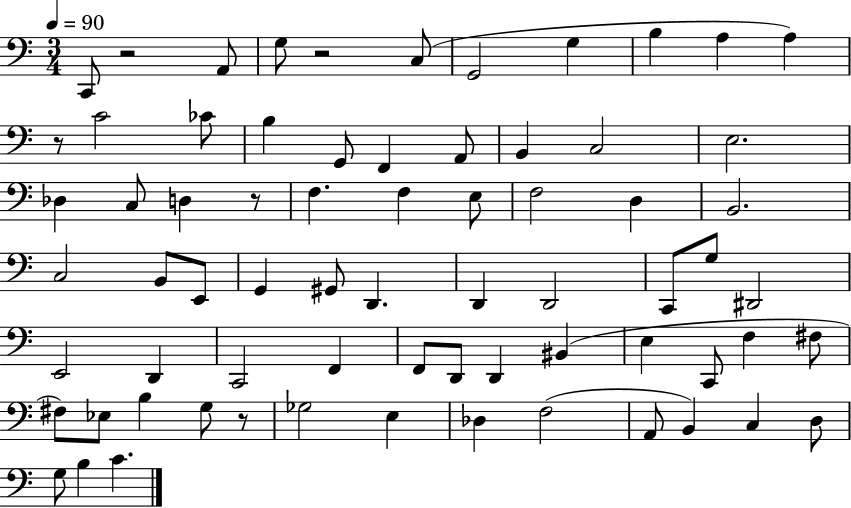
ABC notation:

X:1
T:
M:3/4
L:1/8
Q:1/4=90
K:C clef=bass
C,, z4 A,, | G, z4 (C, | G,,4 G,2 | B,2 A,2 A,2) |
z C4 _C | B,2 G,, F,,2 A,, | B,,2 C,4 | E,6 |
_D,2 C, =D,2 z | F,3 F,2 E, | F,4 D,2 | B,,6 |
C,4 B,, E,, | G,,2 ^G,, D,,3 | D,,2 D,,4 | C,, G, ^D,,4 |
E,,4 D,,2 | C,,4 F,,2 | F,, D,, D,,2 (^B,,2 | E,2 C,, F,2 ^F, |
^F,) _E, B,2 G, z | _G,4 E,2 | _D,2 (F,4 | A,, B,,2) C,2 D, |
G, B,2 C3 |]